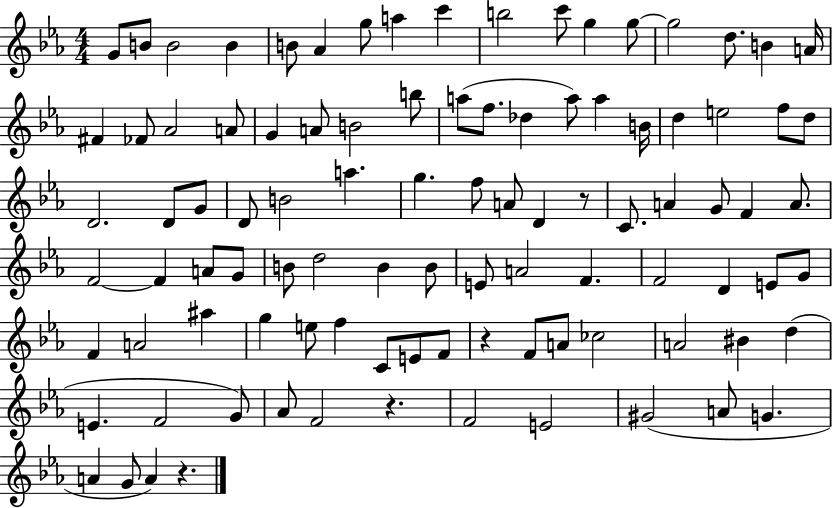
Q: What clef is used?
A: treble